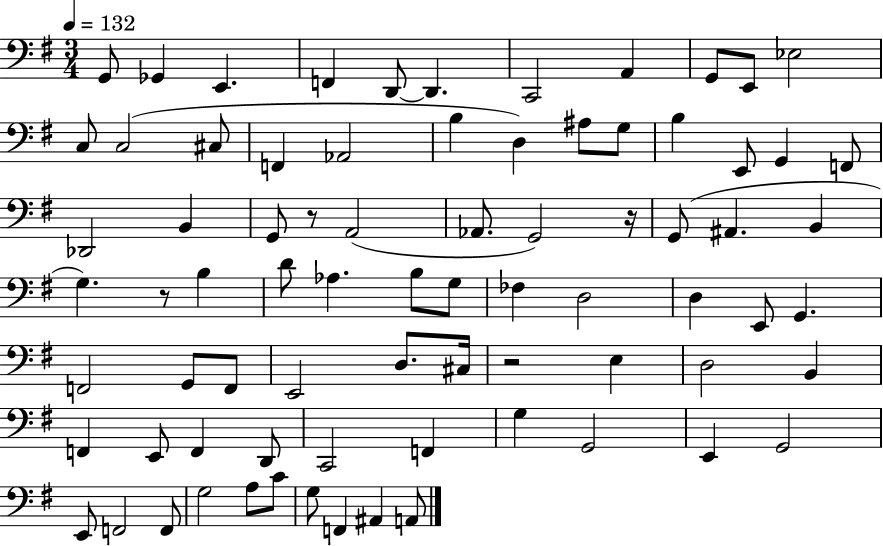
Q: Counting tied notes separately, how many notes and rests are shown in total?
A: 77